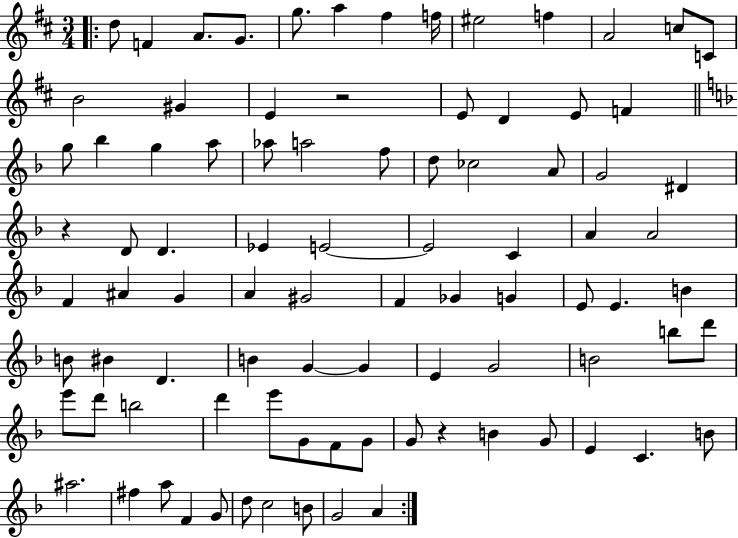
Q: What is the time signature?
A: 3/4